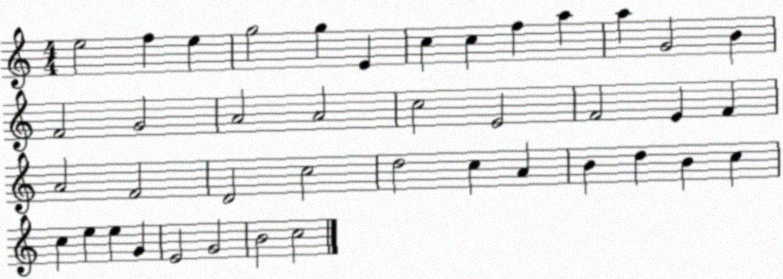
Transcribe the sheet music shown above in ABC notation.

X:1
T:
M:4/4
L:1/8
K:C
e4 f2 e2 | g4 g2 E2 | c2 c2 f2 a2 | a2 G4 B2 |
F4 G4 | A4 A4 | c4 E4 | F4 E2 F2 |
A4 F4 | D4 c4 | d4 c2 A2 | B2 d2 B2 c2 |
c2 e2 e2 G2 | E4 G4 | B4 c4 |]